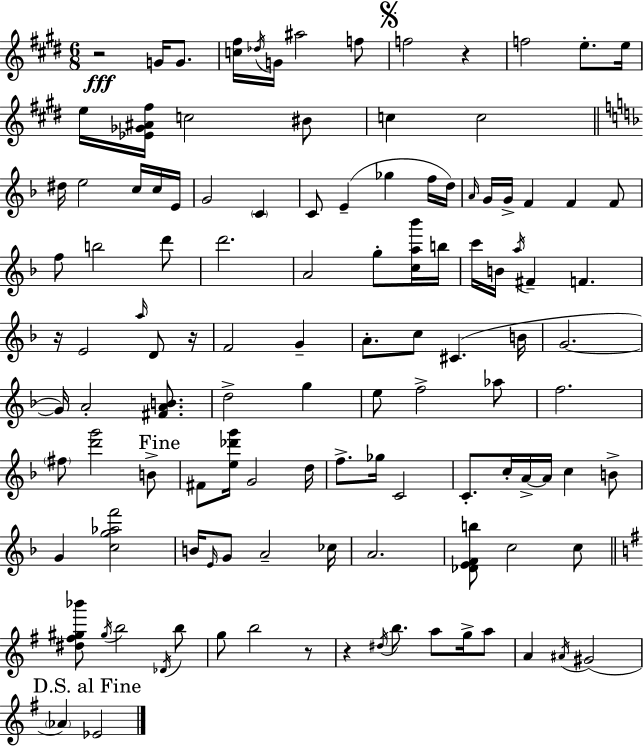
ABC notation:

X:1
T:
M:6/8
L:1/8
K:E
!fff!z4 =G/2 =G3/2 | [=cf]/2 {/_d/2} =G/2 ^a4 =f !segno!| =f4 z2 | =f4 .e3/2 e/2 |
e/2 [_E_G^Af]/2 =c4 ^B | =c2 =c4 ||
K:F
^d/2 e4 c/2 c/2 E/2 | G4 C2 | C (!tenuto!E2 _g2 f/2 d/2) | {A/2} G/2 !accent!G/2 F2 F2 F |
f =b4 d' | d'6 | A4 .g [cab']/2 =b/2 | c'/2 =B/2 {/a/2} !tenuto!^F2 =F3 |
z/2 E4 {a/2} D z/2 | F4 !tenuto!G2 | .A3/2 c (^C3 =B/2 | G6- |
G/2) .A4 [^FA=B]3/2 | !accent!d4 g2 | e !accent!f4 _a | f6 |
^f [d'g']4 !accent!=B "^Fine"| ^F [e_d'g']/2 G4 =d/2 | !accent!f3/2 _g/2 C4 | .C3/2 .c/2 !accent!A/2- A/2 c2 !accent!=B |
G2 [cg_af']4 | =B/2 {E/2} G !tenuto!A4 _c/2 | A6 | [_DEF=b] c4 c ||
K:G
[^df^g_b'] {/^g/2} =b4 {/_D/2} =b | g b4 z | z2 {/^d/2} b3/2 a !accent!g/2 a | A2 {/^A/2} (^G4 |
_A2) _E4 "^D.S. al Fine"|]